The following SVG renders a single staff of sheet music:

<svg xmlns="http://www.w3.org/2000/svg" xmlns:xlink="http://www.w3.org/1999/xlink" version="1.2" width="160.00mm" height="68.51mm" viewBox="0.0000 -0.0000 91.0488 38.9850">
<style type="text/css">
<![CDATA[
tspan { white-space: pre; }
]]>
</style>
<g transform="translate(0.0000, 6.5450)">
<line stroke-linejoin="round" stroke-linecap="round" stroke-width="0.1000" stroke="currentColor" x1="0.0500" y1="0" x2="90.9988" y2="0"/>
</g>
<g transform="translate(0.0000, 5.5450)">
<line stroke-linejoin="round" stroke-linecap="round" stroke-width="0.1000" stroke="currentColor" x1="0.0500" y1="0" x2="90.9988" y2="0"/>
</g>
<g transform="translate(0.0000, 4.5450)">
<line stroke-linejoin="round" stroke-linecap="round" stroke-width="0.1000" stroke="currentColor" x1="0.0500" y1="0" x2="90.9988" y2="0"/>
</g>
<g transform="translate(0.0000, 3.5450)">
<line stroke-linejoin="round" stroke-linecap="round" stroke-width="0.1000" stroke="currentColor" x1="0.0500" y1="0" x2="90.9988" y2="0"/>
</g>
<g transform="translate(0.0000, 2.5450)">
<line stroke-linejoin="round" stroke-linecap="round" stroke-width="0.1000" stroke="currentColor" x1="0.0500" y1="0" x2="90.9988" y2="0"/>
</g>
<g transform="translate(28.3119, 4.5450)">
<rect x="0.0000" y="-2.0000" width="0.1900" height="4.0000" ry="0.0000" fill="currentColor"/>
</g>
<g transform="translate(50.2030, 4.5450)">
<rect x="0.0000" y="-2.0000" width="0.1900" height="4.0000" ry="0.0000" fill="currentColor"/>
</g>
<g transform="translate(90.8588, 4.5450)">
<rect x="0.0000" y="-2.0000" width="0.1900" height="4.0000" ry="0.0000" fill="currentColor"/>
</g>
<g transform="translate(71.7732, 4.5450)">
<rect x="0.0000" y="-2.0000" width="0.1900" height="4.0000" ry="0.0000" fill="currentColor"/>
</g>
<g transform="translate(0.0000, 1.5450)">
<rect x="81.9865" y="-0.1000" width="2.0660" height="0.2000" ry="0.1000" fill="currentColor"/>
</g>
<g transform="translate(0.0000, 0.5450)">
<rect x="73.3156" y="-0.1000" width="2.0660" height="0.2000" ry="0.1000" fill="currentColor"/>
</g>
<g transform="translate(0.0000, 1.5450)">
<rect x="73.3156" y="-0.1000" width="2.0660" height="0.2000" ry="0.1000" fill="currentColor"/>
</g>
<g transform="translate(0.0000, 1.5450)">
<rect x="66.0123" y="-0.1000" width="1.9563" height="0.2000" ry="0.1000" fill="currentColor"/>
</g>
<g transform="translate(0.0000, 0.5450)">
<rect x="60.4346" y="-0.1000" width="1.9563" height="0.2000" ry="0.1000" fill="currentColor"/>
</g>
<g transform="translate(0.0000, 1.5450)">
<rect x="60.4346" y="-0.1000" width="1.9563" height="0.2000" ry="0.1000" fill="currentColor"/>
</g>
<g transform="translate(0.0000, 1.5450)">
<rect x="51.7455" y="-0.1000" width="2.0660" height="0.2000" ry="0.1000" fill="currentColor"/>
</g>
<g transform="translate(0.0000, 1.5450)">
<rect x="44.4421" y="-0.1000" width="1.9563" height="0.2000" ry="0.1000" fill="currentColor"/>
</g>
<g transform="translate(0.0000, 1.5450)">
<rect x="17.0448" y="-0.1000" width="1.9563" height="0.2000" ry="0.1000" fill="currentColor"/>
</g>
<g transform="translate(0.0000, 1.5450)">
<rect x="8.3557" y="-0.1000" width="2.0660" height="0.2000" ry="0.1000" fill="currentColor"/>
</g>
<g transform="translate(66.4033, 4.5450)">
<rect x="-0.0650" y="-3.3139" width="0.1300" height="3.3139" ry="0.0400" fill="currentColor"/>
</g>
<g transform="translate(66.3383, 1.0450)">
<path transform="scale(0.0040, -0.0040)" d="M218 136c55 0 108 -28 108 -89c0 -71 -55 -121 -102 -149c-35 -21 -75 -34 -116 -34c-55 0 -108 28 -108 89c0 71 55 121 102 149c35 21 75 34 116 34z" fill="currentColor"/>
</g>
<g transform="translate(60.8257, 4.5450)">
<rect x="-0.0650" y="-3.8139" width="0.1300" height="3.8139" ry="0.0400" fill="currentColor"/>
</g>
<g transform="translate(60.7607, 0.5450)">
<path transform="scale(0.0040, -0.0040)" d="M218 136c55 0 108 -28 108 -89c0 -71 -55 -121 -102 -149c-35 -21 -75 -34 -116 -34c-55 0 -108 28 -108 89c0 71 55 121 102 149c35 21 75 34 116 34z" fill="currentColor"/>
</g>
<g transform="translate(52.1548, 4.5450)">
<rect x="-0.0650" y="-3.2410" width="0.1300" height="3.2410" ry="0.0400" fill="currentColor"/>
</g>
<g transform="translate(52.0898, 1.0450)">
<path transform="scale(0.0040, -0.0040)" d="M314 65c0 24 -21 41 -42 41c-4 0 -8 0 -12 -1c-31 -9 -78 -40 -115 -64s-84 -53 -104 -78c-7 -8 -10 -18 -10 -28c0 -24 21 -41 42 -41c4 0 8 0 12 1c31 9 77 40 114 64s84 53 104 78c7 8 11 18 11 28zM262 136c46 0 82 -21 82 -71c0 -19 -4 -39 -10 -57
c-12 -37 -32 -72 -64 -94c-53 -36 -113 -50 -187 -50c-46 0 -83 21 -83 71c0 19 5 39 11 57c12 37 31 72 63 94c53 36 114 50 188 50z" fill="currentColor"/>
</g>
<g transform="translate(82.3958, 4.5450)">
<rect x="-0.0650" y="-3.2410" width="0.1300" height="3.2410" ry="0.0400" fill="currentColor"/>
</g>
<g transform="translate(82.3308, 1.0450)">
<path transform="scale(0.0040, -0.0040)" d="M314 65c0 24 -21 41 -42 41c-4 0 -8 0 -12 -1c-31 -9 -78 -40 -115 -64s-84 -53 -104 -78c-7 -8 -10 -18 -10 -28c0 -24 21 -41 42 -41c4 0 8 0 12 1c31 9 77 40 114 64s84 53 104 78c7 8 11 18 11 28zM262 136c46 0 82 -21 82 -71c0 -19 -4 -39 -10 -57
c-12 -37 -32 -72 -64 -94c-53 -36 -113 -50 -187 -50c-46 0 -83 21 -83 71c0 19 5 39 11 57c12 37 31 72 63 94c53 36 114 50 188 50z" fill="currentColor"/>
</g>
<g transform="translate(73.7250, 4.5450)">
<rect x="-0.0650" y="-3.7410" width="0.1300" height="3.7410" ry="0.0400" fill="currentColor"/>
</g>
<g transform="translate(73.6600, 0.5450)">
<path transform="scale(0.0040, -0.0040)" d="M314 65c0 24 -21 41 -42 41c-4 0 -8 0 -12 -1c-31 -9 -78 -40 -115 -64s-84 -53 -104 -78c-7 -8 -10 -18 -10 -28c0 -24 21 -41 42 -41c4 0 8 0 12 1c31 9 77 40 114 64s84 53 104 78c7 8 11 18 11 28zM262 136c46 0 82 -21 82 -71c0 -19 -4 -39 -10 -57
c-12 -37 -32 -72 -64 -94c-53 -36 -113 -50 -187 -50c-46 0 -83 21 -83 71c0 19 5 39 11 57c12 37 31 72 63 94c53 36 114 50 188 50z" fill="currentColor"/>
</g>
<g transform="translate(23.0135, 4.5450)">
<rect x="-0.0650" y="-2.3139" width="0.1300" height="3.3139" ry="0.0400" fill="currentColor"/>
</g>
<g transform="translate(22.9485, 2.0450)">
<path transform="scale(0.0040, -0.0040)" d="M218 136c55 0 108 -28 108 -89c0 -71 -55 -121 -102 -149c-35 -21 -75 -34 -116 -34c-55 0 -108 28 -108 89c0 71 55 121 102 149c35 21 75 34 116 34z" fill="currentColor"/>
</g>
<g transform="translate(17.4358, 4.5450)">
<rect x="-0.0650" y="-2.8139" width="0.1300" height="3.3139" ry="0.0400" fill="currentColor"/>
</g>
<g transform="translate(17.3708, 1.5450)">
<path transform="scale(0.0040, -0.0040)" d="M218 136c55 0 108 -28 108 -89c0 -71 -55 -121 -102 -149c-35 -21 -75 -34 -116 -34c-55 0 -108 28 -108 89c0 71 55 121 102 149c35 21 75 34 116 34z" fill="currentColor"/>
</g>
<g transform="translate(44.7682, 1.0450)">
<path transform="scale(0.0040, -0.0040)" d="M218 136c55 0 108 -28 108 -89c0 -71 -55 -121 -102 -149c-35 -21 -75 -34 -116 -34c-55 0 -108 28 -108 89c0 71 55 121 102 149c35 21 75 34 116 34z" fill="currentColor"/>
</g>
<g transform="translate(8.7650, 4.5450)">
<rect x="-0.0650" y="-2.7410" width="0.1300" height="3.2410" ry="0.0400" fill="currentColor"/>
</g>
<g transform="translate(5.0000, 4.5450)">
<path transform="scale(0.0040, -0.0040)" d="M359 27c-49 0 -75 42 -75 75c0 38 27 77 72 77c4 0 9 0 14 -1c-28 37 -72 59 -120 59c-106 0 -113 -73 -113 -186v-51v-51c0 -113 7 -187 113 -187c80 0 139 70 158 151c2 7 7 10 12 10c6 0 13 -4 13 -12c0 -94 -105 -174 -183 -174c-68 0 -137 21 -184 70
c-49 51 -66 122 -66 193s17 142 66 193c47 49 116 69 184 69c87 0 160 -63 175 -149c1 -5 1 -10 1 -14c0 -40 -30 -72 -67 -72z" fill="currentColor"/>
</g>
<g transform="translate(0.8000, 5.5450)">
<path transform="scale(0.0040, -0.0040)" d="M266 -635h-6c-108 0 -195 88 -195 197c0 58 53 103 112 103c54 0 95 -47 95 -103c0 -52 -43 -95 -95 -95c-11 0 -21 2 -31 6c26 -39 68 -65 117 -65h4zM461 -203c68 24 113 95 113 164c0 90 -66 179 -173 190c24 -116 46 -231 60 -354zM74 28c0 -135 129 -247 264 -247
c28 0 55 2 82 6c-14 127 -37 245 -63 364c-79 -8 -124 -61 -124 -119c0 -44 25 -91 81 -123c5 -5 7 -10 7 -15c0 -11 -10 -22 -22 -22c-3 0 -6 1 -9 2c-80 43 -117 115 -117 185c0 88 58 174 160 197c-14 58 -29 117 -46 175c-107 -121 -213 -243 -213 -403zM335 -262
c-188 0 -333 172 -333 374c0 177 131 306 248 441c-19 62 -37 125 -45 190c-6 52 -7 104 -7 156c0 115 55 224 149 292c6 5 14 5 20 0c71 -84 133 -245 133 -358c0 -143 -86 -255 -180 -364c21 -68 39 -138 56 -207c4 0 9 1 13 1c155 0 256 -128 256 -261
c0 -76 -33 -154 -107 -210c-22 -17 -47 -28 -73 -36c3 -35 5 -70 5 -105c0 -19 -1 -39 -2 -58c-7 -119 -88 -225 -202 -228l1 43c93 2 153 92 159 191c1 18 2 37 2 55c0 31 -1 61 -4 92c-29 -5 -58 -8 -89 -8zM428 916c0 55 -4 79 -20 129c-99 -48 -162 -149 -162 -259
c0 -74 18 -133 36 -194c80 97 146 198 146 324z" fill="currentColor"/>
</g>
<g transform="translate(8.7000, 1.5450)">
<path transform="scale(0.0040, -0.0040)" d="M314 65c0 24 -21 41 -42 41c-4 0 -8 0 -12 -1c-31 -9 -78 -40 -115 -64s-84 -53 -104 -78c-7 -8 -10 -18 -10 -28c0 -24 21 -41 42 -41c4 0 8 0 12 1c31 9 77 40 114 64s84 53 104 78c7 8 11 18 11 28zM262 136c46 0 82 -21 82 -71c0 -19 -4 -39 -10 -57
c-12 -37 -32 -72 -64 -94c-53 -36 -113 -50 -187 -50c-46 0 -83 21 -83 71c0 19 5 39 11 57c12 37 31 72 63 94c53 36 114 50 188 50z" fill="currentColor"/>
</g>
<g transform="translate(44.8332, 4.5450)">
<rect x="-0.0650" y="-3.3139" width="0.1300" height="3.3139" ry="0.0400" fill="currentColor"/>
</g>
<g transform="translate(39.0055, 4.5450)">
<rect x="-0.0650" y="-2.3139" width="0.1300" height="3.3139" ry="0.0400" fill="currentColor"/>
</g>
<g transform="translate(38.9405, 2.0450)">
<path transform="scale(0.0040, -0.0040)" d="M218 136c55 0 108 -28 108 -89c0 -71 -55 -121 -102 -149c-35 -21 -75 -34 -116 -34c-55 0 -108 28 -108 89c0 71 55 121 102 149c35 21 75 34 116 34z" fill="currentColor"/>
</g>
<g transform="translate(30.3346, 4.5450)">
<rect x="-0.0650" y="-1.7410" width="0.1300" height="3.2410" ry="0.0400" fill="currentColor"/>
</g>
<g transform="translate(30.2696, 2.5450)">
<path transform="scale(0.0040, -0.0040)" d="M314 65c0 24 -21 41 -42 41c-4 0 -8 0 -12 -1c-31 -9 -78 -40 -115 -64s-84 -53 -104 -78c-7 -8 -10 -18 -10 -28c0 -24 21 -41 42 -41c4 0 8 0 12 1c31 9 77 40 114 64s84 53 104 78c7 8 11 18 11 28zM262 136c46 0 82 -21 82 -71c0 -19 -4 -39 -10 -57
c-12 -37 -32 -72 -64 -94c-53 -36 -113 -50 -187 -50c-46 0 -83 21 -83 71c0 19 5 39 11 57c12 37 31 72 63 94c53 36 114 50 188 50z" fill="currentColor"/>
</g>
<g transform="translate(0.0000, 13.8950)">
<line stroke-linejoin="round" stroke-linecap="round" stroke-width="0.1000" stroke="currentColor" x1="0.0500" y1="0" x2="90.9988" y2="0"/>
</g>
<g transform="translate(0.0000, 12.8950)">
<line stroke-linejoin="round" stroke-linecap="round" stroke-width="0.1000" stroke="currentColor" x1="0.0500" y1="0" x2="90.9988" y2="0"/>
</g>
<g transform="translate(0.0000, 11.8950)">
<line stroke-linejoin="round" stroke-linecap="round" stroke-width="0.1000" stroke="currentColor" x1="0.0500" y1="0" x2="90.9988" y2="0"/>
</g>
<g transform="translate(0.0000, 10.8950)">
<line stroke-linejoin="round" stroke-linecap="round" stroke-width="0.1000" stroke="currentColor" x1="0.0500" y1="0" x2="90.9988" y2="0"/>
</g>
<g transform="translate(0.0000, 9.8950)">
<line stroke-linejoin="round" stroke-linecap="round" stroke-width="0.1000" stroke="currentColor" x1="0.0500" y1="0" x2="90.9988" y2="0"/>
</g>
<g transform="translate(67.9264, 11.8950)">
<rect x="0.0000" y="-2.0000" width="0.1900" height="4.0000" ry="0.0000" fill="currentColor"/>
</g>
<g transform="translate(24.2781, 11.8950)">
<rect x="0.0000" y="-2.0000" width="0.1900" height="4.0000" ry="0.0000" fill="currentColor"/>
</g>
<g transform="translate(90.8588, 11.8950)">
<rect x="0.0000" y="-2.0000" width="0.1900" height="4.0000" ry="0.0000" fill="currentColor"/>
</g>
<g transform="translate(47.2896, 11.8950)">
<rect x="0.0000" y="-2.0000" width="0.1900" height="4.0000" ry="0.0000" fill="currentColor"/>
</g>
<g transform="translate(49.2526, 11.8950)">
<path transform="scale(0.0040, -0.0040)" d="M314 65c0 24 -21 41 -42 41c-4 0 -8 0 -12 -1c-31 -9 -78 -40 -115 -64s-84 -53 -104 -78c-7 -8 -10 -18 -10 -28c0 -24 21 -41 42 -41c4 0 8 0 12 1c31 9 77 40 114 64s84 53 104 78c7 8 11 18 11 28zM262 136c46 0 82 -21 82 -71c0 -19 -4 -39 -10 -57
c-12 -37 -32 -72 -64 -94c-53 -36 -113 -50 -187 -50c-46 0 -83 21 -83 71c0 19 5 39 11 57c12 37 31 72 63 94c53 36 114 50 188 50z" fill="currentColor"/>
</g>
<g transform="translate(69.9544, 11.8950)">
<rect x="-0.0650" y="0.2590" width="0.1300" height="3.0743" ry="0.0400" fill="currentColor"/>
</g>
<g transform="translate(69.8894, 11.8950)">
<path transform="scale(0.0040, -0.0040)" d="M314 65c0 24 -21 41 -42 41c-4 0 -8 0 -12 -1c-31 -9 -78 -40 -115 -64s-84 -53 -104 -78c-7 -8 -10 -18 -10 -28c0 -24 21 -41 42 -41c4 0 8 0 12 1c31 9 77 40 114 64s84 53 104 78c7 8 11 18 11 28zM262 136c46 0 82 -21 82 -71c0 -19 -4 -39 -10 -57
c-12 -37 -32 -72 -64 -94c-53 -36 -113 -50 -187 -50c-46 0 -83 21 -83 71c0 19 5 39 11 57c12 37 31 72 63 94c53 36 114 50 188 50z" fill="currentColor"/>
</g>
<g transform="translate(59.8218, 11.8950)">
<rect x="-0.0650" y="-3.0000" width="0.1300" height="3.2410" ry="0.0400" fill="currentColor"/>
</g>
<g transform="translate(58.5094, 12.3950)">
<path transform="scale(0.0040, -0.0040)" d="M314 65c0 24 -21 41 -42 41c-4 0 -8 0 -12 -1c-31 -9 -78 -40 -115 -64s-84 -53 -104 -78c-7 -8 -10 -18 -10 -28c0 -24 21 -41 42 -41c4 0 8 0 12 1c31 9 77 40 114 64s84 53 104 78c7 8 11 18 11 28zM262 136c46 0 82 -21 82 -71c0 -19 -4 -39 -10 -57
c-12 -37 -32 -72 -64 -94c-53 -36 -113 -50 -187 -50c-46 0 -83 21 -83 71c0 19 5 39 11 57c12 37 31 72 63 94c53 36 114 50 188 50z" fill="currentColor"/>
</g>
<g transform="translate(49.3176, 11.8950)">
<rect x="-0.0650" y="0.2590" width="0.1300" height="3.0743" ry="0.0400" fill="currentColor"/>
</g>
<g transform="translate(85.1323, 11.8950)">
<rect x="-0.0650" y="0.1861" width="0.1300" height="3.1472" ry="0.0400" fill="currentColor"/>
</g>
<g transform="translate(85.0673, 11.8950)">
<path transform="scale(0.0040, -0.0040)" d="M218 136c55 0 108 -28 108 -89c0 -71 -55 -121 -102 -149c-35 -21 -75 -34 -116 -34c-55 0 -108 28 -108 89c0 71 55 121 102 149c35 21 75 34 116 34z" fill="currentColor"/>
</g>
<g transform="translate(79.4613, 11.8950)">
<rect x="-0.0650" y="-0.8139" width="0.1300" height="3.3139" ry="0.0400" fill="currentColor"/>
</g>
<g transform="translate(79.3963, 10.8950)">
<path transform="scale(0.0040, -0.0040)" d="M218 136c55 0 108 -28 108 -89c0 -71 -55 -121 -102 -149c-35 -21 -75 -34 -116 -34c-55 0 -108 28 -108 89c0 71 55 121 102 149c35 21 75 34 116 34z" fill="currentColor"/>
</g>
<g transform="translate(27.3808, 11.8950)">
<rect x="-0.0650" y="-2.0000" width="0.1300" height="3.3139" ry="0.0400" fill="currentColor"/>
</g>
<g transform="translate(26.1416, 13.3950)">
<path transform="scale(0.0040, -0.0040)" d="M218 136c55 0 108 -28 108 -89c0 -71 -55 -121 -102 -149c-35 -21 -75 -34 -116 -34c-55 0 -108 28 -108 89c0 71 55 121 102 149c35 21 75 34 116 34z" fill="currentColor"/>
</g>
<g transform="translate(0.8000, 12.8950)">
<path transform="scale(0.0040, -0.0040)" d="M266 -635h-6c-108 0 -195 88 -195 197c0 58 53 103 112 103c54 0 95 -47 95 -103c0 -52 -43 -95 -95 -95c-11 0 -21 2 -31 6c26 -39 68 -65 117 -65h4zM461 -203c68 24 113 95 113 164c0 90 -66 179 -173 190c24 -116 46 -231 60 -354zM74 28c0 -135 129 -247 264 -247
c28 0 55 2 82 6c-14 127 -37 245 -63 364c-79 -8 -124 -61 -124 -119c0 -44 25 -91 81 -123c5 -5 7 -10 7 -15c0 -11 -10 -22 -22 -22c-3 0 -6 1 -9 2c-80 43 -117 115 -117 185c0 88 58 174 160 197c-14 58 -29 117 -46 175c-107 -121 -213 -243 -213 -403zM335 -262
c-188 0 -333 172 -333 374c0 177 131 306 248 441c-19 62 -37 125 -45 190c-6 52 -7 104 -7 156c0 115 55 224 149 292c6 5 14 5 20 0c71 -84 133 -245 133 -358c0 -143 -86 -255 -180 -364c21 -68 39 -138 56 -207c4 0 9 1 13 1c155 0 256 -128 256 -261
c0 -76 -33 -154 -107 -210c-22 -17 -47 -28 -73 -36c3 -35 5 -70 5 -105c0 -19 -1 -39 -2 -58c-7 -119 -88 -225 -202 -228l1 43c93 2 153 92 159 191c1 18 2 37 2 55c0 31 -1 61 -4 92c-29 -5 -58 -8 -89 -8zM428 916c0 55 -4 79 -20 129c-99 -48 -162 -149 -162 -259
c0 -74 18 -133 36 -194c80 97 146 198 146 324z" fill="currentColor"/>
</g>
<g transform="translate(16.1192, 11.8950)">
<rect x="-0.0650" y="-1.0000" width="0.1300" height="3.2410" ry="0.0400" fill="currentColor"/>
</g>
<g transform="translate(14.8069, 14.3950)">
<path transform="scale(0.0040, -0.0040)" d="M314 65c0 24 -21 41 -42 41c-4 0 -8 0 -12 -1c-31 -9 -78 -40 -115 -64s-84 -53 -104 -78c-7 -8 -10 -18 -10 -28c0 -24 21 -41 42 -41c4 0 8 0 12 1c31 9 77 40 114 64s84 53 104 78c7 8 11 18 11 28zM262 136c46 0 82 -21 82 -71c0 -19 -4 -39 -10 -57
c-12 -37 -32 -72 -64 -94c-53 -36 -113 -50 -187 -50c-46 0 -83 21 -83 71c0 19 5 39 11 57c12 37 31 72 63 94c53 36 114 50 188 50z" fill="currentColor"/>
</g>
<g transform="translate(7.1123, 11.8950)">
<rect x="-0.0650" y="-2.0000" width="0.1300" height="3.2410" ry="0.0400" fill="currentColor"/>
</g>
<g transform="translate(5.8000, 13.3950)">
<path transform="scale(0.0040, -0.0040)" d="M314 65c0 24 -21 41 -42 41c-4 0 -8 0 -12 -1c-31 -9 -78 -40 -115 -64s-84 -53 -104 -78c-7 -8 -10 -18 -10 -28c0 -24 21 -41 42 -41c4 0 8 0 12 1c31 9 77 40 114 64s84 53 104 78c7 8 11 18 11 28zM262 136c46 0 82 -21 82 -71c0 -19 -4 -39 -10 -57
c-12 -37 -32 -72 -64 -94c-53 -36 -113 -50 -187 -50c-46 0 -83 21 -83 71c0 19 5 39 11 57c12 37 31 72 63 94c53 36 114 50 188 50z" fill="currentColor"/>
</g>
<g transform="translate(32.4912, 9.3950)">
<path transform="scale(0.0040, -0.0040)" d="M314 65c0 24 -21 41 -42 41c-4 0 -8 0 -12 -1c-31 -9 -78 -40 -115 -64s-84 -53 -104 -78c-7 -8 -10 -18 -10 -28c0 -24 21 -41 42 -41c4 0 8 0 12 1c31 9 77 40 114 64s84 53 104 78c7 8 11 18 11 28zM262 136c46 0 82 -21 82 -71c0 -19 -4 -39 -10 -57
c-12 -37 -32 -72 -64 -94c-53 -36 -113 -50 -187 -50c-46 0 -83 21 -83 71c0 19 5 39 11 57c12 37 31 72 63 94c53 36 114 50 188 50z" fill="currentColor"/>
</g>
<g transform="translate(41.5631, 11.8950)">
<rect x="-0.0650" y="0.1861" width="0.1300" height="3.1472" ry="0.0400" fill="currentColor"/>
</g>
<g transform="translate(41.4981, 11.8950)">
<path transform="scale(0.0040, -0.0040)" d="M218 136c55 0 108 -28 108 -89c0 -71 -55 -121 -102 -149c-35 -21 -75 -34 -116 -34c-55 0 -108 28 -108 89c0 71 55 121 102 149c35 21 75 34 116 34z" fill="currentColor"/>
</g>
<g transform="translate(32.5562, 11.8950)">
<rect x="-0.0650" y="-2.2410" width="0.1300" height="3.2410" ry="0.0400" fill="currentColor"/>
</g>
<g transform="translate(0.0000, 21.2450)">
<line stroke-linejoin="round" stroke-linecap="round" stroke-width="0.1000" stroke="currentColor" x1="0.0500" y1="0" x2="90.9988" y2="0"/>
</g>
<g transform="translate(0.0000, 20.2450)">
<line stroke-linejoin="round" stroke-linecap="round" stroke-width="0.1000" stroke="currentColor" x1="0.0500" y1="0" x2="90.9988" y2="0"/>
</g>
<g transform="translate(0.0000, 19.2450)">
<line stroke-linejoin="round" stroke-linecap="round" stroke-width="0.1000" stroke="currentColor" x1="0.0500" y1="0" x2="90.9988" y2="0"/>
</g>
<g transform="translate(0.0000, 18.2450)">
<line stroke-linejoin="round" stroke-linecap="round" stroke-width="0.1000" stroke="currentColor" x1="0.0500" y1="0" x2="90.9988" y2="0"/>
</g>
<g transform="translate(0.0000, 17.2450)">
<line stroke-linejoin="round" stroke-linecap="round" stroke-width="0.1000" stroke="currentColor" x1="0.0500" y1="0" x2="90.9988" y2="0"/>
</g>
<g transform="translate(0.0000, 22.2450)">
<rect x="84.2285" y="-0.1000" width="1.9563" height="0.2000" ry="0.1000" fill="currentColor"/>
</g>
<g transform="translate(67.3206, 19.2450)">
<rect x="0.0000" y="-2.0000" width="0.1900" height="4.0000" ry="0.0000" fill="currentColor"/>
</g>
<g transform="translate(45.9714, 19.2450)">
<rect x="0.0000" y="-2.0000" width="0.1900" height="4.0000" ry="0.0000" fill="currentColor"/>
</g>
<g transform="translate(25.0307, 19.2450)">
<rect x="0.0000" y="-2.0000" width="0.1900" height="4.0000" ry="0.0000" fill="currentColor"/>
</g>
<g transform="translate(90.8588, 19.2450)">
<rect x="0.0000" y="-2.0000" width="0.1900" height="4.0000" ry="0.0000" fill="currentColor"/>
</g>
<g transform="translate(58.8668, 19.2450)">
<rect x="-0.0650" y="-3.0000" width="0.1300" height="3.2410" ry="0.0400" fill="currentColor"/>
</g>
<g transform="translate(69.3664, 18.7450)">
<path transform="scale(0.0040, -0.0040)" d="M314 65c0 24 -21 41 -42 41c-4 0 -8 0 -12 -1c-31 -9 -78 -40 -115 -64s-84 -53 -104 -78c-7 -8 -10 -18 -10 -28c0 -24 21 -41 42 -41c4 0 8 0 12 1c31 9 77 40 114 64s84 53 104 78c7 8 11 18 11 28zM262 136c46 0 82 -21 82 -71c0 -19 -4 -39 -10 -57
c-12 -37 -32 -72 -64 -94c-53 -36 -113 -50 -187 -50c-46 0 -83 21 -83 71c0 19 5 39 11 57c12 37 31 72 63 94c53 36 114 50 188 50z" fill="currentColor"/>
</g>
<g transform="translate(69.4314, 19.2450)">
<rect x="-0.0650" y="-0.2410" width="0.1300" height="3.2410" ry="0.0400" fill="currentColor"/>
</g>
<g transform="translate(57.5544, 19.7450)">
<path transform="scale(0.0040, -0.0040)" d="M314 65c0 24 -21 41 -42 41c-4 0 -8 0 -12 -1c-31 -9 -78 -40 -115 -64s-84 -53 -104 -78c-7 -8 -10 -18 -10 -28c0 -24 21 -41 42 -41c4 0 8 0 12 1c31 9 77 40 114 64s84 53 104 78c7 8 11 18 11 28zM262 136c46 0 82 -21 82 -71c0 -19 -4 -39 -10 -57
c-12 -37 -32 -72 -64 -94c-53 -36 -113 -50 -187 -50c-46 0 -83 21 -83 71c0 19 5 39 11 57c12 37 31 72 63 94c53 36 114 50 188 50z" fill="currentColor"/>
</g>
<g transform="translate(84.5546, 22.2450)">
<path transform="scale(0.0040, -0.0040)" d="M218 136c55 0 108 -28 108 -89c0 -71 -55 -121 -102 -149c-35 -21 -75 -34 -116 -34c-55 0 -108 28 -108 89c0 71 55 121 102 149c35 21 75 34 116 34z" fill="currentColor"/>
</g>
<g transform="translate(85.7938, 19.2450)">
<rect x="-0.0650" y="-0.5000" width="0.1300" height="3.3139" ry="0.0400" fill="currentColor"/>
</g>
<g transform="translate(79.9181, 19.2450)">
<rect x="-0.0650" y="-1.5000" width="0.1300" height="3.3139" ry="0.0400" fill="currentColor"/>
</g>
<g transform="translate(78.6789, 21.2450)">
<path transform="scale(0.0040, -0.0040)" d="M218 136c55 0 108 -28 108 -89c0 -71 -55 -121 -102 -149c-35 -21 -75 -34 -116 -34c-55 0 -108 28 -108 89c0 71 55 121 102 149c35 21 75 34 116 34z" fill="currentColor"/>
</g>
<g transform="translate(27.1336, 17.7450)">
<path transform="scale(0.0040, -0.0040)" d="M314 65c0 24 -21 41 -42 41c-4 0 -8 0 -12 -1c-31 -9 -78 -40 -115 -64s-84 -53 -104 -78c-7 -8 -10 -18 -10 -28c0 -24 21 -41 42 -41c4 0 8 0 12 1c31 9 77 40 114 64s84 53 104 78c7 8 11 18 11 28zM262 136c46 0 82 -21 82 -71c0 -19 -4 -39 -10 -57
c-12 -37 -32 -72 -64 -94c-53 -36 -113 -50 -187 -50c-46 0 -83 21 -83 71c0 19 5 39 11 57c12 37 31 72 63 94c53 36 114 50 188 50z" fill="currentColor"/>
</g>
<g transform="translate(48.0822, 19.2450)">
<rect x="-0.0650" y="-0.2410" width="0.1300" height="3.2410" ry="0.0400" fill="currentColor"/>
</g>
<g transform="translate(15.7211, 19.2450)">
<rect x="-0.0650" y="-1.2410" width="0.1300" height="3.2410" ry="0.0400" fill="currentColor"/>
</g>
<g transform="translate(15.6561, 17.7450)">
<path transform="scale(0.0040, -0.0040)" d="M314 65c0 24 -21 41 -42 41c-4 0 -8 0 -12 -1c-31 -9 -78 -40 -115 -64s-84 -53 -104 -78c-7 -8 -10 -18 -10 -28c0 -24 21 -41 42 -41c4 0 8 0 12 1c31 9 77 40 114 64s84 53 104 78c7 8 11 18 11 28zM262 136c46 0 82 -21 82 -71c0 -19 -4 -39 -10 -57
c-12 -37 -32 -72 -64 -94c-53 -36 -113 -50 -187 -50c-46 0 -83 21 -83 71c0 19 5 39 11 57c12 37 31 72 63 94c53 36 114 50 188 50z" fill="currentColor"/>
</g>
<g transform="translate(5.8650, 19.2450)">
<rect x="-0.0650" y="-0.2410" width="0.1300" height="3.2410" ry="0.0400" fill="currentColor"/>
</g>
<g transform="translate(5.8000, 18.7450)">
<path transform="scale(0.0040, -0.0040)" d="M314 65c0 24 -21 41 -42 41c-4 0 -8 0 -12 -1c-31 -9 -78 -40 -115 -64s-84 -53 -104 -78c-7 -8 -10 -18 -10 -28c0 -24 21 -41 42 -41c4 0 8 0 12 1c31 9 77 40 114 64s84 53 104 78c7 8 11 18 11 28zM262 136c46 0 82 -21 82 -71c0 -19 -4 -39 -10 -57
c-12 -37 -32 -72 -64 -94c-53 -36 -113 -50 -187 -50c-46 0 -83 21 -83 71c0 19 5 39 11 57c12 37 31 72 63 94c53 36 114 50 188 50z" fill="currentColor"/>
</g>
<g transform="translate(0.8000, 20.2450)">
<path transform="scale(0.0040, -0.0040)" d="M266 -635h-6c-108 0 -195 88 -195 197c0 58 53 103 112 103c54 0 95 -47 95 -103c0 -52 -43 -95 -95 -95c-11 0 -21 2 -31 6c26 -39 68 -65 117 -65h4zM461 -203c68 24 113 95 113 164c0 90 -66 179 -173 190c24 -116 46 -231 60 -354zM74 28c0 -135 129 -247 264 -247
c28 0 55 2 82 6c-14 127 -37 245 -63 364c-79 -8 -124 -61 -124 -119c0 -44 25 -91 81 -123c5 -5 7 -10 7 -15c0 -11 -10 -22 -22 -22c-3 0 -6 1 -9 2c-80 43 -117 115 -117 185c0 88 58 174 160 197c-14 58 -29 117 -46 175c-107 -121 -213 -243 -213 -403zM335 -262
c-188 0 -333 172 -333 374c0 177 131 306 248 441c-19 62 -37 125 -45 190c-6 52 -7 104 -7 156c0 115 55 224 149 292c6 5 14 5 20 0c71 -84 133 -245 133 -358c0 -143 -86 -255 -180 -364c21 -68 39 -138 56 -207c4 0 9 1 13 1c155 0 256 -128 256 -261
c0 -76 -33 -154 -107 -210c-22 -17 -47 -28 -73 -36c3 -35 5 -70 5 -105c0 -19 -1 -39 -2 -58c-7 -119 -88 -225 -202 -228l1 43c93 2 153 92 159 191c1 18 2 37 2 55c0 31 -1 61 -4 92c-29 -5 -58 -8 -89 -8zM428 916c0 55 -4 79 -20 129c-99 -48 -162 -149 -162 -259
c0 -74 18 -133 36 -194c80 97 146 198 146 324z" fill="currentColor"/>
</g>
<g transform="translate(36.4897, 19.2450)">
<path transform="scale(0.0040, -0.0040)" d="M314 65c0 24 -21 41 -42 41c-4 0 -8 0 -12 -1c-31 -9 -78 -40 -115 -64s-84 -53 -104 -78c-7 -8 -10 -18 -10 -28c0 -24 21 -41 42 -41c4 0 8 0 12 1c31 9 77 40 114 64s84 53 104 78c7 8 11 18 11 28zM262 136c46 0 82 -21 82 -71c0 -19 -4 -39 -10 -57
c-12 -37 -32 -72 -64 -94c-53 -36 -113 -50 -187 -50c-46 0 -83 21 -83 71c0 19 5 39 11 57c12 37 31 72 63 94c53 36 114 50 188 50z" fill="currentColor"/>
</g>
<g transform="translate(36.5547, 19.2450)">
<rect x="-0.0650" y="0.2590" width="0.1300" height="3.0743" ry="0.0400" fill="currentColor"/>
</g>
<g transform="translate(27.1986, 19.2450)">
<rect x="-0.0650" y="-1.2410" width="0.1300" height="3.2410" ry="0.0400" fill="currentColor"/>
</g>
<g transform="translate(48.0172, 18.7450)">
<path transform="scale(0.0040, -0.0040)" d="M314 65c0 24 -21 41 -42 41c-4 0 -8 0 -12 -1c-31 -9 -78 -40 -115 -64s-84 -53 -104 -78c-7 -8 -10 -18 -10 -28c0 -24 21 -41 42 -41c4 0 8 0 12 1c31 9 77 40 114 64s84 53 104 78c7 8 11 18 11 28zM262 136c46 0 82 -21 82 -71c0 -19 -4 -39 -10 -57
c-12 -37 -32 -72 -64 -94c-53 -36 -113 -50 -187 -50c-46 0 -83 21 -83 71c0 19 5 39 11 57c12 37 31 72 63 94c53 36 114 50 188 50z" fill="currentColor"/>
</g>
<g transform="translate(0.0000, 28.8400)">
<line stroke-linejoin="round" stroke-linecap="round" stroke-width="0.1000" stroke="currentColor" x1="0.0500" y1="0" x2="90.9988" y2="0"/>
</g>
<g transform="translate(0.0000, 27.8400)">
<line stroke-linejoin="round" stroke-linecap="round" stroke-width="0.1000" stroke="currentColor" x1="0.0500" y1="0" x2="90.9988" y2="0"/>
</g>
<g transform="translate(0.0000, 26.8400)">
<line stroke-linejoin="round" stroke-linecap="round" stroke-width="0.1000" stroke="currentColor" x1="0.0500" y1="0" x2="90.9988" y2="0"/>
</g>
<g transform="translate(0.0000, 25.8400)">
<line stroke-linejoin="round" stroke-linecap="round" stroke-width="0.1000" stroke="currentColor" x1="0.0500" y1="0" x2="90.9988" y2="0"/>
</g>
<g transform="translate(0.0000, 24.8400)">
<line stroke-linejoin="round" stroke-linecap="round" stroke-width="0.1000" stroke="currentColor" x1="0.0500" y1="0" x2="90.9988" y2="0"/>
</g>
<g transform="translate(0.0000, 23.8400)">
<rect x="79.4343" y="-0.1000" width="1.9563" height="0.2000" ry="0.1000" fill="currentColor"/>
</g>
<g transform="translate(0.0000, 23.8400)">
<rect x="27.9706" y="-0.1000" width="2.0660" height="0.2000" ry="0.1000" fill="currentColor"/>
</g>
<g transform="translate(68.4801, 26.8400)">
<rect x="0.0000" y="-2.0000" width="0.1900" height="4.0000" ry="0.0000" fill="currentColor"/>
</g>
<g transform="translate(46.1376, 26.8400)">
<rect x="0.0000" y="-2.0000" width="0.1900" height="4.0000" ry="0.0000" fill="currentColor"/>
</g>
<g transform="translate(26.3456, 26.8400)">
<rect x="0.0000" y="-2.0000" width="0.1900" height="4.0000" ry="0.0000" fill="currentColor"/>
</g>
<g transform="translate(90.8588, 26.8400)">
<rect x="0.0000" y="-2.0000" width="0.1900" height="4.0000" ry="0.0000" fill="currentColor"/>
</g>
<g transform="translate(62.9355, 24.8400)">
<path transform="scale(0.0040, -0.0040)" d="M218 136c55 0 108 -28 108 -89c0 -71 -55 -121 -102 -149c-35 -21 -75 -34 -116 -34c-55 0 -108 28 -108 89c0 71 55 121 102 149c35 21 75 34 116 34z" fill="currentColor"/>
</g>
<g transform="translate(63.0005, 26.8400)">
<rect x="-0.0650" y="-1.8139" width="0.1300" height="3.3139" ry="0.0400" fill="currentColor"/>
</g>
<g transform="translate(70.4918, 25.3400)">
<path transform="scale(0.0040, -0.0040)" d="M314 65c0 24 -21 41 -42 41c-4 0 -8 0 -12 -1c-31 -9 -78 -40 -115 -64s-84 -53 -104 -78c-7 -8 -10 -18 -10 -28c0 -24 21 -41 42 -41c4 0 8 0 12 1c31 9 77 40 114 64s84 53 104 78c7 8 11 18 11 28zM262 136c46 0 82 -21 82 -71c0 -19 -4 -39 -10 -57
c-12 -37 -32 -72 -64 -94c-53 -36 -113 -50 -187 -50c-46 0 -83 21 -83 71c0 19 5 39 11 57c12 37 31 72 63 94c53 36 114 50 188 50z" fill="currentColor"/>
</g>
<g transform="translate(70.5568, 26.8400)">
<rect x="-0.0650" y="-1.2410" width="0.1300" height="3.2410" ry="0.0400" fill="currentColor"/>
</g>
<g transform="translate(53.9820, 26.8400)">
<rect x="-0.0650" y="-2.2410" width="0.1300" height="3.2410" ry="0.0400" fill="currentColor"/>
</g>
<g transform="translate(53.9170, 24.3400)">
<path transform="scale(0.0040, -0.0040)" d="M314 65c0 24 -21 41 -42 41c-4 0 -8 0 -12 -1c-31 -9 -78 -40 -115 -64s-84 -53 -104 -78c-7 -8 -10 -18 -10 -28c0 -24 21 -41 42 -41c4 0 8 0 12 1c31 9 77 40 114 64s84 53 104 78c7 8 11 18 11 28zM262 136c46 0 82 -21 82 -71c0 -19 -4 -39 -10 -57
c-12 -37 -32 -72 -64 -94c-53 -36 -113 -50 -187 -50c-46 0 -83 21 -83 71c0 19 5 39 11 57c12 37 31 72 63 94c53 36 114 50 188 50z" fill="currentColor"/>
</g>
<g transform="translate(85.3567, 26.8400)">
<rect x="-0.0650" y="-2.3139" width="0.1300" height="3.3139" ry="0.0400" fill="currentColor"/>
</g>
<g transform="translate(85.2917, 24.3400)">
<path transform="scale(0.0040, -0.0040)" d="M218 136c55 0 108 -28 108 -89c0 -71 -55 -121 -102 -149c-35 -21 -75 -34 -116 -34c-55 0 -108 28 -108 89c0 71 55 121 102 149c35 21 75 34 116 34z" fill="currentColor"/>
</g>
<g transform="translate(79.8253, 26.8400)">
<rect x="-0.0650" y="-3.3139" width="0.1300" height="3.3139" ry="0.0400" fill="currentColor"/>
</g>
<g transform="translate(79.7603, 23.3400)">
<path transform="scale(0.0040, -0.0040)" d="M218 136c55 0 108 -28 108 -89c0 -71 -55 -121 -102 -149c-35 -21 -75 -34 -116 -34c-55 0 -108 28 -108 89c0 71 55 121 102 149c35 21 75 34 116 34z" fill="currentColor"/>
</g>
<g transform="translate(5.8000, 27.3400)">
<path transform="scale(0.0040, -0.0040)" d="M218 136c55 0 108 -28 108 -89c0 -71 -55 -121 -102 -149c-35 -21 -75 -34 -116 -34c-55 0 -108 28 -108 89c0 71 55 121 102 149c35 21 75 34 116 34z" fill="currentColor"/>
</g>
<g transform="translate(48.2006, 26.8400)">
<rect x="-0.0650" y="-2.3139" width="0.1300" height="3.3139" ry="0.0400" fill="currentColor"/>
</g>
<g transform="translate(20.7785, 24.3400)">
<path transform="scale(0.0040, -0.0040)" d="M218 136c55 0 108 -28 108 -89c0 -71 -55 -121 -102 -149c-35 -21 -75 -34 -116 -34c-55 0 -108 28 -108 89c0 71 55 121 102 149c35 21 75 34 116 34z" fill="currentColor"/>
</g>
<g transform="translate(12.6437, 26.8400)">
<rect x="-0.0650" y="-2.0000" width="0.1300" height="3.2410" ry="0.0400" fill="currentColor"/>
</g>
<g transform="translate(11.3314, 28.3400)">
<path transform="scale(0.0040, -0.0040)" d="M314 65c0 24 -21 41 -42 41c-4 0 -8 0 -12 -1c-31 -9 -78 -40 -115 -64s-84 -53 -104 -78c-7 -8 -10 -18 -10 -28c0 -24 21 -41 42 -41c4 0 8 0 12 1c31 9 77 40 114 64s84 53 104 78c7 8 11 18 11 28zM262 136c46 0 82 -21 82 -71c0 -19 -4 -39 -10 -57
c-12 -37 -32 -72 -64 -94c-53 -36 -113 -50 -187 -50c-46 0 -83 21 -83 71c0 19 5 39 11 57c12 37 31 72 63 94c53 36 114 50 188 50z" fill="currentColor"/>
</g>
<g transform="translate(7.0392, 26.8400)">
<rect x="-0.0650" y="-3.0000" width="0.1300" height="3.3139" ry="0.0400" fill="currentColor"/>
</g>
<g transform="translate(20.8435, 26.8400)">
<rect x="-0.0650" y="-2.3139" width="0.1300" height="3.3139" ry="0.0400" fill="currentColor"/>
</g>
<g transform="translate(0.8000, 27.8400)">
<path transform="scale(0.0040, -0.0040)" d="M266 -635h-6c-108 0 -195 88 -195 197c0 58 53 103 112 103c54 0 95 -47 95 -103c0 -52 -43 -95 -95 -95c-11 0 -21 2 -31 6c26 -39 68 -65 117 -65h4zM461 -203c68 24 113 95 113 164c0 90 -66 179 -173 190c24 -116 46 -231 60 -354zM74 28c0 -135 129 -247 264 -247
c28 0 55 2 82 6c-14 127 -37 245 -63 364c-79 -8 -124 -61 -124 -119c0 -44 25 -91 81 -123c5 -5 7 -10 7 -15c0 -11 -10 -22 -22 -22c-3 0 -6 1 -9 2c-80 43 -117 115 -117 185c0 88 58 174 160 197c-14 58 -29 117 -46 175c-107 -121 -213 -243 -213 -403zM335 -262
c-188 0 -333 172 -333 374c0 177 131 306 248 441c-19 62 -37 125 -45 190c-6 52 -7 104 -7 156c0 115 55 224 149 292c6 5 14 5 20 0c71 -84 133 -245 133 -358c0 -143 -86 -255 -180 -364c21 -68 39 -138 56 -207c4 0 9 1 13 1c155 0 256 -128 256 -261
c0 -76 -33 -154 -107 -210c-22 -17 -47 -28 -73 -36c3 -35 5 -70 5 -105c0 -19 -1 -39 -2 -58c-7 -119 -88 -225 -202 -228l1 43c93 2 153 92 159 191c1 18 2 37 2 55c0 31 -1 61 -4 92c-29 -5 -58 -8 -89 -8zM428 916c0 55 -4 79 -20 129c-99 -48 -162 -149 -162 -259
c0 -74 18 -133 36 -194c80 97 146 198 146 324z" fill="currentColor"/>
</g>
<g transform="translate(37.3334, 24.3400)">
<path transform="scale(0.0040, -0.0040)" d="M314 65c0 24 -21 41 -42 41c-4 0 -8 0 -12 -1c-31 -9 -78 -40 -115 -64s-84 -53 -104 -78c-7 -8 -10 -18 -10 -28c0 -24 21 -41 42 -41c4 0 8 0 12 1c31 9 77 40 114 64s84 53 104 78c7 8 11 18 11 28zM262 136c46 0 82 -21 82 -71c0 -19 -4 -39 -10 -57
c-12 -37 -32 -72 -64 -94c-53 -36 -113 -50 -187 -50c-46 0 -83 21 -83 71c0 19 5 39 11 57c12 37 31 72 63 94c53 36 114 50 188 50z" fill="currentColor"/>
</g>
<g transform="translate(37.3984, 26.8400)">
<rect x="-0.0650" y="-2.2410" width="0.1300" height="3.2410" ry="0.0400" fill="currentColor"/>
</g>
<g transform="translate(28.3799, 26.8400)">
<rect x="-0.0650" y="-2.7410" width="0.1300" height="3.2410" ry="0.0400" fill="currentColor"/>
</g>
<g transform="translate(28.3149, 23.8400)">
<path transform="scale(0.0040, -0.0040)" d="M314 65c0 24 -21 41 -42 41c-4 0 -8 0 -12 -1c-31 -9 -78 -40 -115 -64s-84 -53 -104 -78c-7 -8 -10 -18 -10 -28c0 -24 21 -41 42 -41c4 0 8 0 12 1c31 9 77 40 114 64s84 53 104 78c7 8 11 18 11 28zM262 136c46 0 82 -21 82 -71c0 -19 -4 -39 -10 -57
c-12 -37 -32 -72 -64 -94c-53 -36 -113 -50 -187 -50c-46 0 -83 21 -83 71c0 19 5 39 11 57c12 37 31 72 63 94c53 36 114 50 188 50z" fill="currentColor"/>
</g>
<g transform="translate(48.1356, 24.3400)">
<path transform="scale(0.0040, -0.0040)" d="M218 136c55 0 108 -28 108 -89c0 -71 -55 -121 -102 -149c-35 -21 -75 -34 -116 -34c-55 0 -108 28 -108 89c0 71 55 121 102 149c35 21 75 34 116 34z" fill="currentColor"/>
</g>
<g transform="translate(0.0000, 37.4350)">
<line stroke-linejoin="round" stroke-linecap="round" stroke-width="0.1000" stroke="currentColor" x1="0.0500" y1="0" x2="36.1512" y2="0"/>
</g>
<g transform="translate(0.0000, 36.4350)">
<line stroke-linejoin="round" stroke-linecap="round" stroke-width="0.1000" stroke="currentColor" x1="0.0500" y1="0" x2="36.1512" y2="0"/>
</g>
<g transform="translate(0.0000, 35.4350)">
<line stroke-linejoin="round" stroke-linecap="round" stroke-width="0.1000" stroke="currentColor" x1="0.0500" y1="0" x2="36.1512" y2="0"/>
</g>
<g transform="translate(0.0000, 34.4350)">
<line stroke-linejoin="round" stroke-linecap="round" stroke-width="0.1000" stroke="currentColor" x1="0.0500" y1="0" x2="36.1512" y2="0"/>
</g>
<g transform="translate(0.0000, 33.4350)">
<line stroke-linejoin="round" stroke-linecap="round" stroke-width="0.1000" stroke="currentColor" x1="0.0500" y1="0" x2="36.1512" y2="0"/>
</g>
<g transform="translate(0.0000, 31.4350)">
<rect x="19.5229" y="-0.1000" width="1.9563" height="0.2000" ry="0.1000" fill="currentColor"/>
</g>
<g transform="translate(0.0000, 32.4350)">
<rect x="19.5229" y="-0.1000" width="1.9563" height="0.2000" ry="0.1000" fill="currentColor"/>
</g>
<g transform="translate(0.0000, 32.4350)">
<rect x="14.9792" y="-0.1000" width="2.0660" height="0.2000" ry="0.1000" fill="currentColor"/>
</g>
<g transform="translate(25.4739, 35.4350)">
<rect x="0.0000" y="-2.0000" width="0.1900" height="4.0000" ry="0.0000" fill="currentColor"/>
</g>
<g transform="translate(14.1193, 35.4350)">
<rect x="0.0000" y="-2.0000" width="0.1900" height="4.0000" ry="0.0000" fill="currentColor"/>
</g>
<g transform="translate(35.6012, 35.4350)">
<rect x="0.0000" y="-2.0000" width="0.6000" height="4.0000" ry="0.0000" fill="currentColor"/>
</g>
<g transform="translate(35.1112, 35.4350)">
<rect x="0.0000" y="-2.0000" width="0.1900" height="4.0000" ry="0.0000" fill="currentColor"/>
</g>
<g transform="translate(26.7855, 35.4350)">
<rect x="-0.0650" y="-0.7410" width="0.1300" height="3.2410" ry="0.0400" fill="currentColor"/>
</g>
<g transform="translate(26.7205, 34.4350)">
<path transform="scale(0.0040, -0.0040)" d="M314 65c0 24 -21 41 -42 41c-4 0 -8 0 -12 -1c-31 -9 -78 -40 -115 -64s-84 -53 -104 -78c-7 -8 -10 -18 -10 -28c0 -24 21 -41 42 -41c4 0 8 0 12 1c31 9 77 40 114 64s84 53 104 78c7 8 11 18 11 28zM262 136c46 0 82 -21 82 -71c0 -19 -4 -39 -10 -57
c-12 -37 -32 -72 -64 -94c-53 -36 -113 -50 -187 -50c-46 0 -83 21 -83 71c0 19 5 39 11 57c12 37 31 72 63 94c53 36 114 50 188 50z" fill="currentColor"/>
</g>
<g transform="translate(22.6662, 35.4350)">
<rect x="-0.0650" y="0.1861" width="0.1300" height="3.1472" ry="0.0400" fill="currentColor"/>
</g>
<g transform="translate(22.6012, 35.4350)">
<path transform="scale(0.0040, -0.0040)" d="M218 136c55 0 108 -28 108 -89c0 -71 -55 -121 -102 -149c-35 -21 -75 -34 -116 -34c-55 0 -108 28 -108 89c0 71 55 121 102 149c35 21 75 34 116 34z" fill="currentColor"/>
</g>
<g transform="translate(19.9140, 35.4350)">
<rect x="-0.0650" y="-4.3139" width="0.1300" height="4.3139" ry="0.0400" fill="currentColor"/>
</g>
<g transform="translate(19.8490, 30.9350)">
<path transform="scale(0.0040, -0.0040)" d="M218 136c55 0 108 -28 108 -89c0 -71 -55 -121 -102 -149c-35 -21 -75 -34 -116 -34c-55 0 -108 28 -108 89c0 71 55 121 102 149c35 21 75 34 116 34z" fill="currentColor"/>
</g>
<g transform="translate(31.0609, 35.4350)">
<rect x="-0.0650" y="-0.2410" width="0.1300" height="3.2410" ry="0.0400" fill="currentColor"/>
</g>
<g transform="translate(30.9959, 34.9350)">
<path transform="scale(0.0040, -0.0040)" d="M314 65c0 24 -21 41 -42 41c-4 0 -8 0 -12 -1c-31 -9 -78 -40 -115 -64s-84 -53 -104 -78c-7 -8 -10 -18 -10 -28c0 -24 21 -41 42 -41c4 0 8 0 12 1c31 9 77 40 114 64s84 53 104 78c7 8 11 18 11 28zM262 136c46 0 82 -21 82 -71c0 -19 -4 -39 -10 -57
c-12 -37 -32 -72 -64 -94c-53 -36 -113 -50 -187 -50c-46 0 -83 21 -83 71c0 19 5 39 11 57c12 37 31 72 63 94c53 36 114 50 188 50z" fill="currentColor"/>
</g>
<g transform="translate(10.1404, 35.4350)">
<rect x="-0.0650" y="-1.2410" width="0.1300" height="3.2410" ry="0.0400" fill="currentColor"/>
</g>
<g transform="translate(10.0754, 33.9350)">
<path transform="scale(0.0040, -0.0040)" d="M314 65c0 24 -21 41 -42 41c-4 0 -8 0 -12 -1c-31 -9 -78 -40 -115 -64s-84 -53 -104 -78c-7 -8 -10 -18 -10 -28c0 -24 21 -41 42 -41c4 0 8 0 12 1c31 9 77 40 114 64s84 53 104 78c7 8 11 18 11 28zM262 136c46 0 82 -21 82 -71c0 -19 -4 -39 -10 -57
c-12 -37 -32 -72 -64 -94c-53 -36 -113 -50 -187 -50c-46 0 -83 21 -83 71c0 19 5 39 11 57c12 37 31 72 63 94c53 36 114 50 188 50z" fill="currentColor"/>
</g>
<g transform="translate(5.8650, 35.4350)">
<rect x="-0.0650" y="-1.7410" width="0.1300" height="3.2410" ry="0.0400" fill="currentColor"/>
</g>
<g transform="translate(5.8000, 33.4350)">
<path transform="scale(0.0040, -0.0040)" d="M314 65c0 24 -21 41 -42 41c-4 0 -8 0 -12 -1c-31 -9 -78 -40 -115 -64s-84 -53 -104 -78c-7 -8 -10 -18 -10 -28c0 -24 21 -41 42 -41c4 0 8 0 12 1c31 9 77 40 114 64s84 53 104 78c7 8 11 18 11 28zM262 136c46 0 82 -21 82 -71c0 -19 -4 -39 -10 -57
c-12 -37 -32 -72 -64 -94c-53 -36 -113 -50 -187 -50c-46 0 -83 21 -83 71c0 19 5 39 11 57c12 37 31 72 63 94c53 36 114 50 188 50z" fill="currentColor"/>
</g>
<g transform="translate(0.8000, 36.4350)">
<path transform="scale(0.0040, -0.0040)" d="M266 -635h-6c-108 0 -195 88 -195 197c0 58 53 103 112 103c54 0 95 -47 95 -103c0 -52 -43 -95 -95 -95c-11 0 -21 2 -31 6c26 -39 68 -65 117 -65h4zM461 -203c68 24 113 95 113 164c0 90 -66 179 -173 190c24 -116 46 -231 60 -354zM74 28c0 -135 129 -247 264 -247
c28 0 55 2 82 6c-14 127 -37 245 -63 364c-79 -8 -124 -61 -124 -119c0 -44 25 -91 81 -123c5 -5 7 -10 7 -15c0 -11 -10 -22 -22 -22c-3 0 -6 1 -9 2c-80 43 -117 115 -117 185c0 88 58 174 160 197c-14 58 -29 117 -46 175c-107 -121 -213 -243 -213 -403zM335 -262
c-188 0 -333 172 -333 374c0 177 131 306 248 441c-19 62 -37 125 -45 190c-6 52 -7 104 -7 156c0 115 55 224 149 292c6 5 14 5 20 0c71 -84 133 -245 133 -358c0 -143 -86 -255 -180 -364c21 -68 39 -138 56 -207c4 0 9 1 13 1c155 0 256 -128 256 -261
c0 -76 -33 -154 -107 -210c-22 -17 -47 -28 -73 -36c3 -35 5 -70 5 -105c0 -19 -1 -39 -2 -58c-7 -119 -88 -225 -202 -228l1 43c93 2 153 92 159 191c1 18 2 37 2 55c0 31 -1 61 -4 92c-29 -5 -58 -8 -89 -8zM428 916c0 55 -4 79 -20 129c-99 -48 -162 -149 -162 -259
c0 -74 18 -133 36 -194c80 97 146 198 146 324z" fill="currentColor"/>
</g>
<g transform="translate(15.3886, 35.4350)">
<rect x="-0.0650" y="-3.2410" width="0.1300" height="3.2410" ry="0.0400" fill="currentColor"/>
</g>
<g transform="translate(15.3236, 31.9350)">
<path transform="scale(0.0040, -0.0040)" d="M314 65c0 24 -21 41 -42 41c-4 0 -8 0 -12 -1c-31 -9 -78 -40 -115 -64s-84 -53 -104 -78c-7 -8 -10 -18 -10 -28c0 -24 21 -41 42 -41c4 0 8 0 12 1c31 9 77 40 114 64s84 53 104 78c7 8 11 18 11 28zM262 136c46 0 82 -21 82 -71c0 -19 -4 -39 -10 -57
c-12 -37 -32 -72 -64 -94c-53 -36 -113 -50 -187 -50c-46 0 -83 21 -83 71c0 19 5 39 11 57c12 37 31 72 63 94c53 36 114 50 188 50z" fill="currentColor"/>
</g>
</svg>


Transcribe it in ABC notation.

X:1
T:
M:C
L:1/8
K:C
a4 a2 g2 | f4 g2 b2 | b4 c'2 b2 | c'4 b4 |
F4 D4 | F2 g4 B2 | B4 A4 | B4 d2 B2 |
c4 e4 | e4 B4 | c4 A4 | c4 E2 C2 |
A2 F4 g2 | a4 g4 | g2 g4 f2 | e4 b2 g2 |
f4 e4 | b4 d'2 B2 | d4 c4 |]